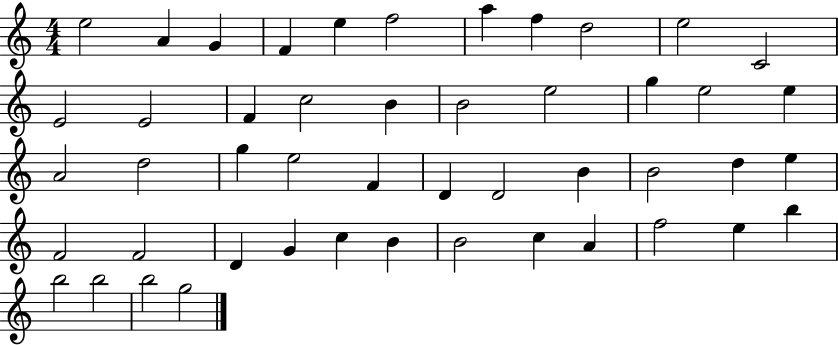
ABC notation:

X:1
T:
M:4/4
L:1/8
K:C
e4 A2 G2 | F2 e2 f4 | a2 f2 d4 | e4 C4 |
E4 E4 | F2 c4 B2 | B4 e4 | g2 e4 e2 |
A4 d4 | g2 e4 F2 | D2 D4 B2 | B4 d2 e2 |
F4 F4 | D2 G2 c2 B2 | B4 c2 A2 | f4 e2 b2 |
b4 b4 | b4 g4 |]